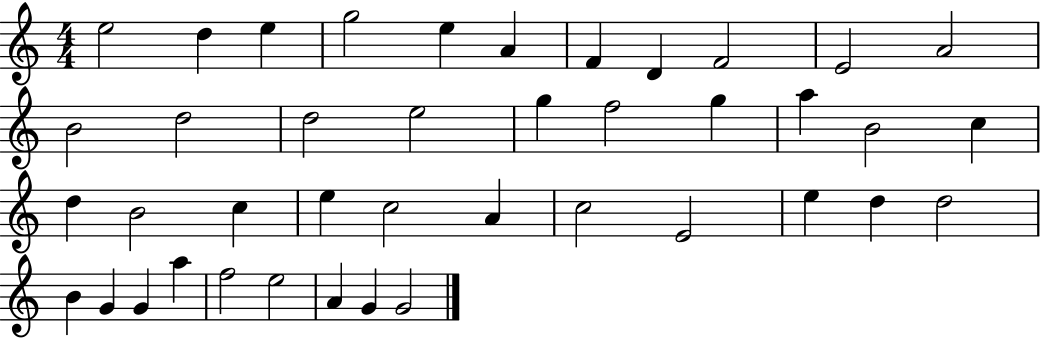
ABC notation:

X:1
T:
M:4/4
L:1/8
K:C
e4 d2 e2 | g4 e2 A2 | F2 D2 F4 | E4 A4 |
B4 d4 | d4 e4 | g2 f4 g2 | a2 B4 c2 |
d2 B4 c2 | e2 c4 A2 | c4 E4 | e2 d2 d4 |
B2 G2 G2 a2 | f4 e4 | A2 G2 G4 |]